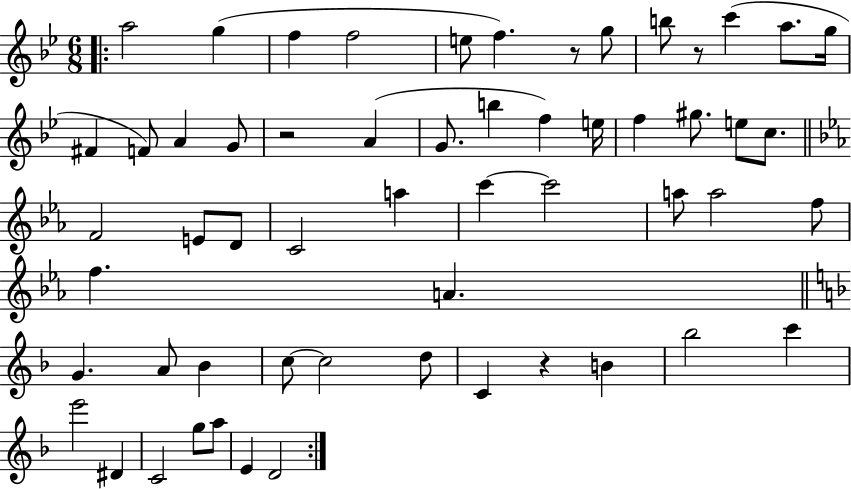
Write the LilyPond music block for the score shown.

{
  \clef treble
  \numericTimeSignature
  \time 6/8
  \key bes \major
  \repeat volta 2 { \bar ".|:" a''2 g''4( | f''4 f''2 | e''8 f''4.) r8 g''8 | b''8 r8 c'''4( a''8. g''16 | \break fis'4 f'8) a'4 g'8 | r2 a'4( | g'8. b''4 f''4) e''16 | f''4 gis''8. e''8 c''8. | \break \bar "||" \break \key ees \major f'2 e'8 d'8 | c'2 a''4 | c'''4~ c'''2 | a''8 a''2 f''8 | \break f''4. a'4. | \bar "||" \break \key d \minor g'4. a'8 bes'4 | c''8~ c''2 d''8 | c'4 r4 b'4 | bes''2 c'''4 | \break e'''2 dis'4 | c'2 g''8 a''8 | e'4 d'2 | }
}